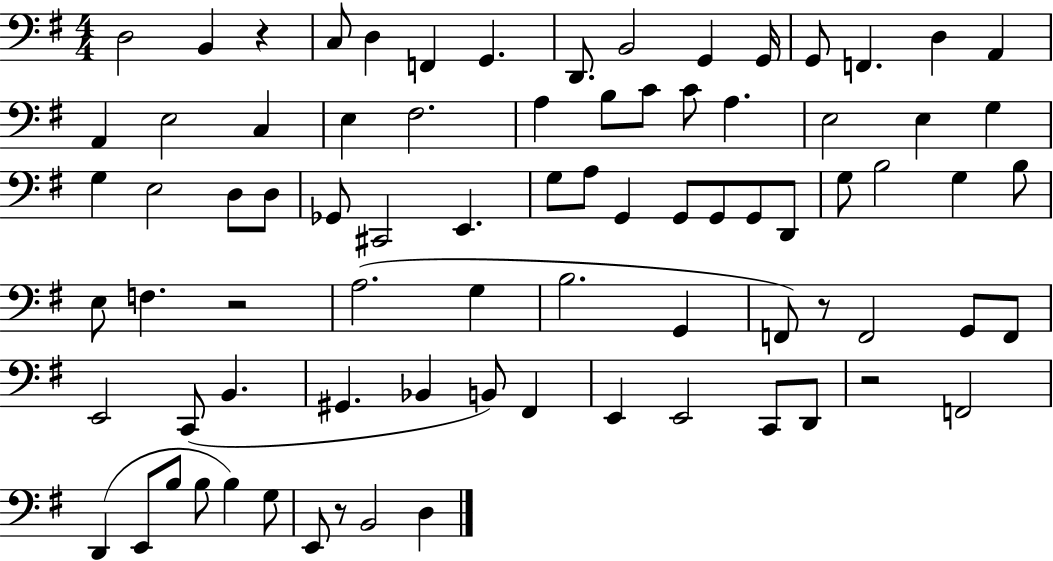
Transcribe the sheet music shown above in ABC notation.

X:1
T:
M:4/4
L:1/8
K:G clef=bass
D,4 B,,2 z2 | C, D,2 =F,,2 G,,3 | D,,3/2 B,,4 G,,2 G,,/2 | G,, =F,,3 D,2 A,,2 |
A,,2 E,4 C,2 | E,2 F,6 | A,2 B, C C A,3 | E,4 E,2 G,2 |
G,2 E,4 D, D, | _G,, ^C,,4 E,,3 | G, A, G,,2 G,, G,, G,, D,, | G, B,4 G,2 B, |
E, =F,3 z4 | (A,6 G,2 | B,6 G,,2 | =F,,) z =F,,4 G,, =F,, |
E,,4 (C,, B,,3 | ^G,,3 _B,,2 =B,,) F,,2 | E,,2 E,,4 C,, D,, | z4 =F,,4 |
(D,,2 E,, B, B, B,2) G, | E,, z B,,4 D,2 |]